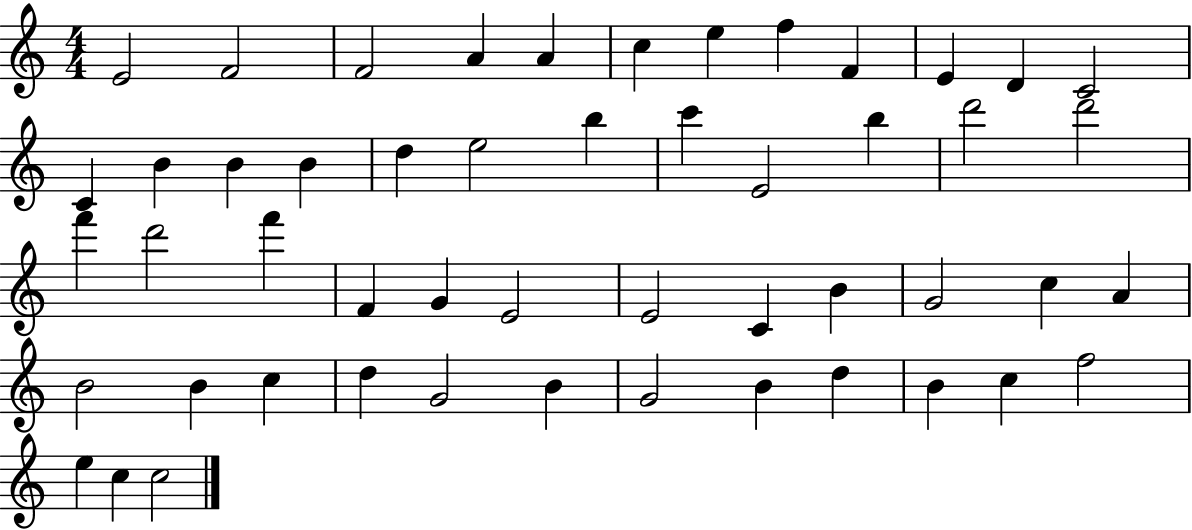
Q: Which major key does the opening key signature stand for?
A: C major